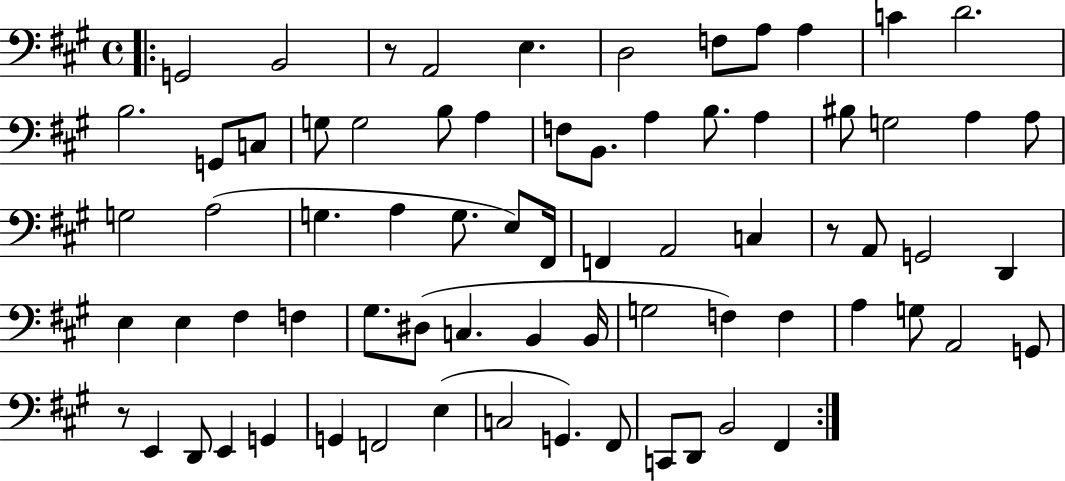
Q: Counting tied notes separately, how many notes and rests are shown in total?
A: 72